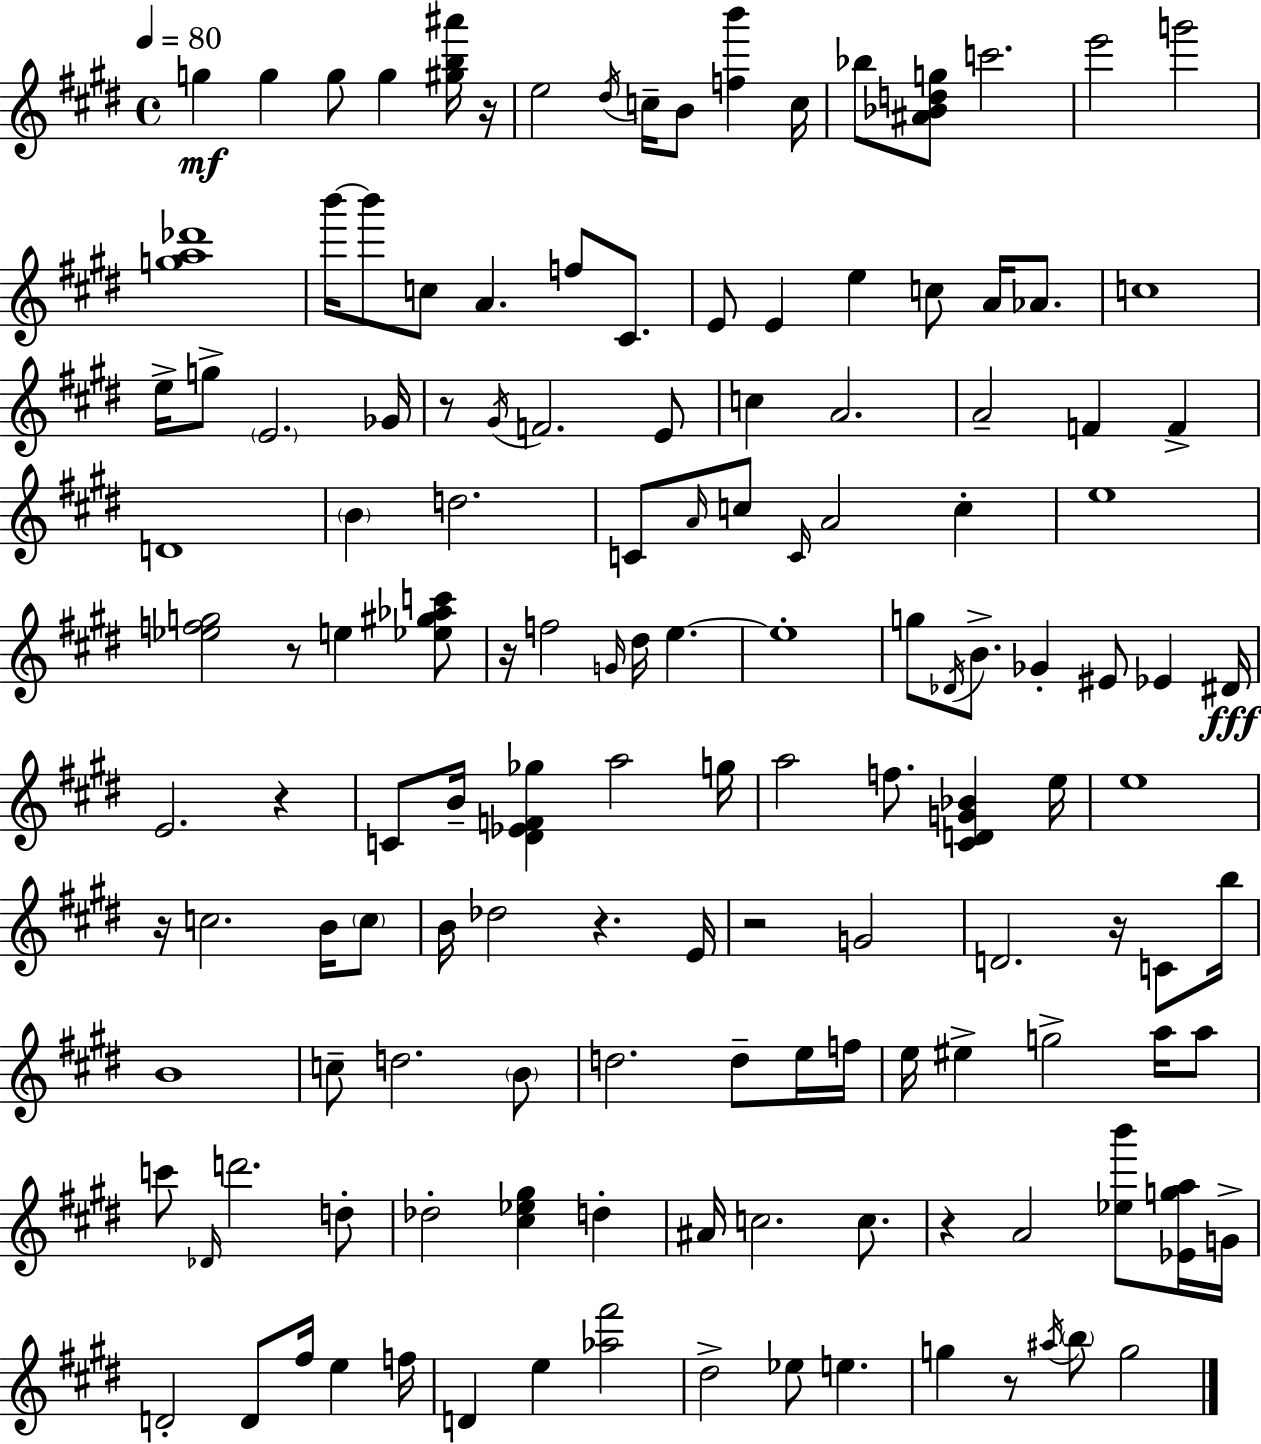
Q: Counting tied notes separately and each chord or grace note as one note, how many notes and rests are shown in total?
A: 141